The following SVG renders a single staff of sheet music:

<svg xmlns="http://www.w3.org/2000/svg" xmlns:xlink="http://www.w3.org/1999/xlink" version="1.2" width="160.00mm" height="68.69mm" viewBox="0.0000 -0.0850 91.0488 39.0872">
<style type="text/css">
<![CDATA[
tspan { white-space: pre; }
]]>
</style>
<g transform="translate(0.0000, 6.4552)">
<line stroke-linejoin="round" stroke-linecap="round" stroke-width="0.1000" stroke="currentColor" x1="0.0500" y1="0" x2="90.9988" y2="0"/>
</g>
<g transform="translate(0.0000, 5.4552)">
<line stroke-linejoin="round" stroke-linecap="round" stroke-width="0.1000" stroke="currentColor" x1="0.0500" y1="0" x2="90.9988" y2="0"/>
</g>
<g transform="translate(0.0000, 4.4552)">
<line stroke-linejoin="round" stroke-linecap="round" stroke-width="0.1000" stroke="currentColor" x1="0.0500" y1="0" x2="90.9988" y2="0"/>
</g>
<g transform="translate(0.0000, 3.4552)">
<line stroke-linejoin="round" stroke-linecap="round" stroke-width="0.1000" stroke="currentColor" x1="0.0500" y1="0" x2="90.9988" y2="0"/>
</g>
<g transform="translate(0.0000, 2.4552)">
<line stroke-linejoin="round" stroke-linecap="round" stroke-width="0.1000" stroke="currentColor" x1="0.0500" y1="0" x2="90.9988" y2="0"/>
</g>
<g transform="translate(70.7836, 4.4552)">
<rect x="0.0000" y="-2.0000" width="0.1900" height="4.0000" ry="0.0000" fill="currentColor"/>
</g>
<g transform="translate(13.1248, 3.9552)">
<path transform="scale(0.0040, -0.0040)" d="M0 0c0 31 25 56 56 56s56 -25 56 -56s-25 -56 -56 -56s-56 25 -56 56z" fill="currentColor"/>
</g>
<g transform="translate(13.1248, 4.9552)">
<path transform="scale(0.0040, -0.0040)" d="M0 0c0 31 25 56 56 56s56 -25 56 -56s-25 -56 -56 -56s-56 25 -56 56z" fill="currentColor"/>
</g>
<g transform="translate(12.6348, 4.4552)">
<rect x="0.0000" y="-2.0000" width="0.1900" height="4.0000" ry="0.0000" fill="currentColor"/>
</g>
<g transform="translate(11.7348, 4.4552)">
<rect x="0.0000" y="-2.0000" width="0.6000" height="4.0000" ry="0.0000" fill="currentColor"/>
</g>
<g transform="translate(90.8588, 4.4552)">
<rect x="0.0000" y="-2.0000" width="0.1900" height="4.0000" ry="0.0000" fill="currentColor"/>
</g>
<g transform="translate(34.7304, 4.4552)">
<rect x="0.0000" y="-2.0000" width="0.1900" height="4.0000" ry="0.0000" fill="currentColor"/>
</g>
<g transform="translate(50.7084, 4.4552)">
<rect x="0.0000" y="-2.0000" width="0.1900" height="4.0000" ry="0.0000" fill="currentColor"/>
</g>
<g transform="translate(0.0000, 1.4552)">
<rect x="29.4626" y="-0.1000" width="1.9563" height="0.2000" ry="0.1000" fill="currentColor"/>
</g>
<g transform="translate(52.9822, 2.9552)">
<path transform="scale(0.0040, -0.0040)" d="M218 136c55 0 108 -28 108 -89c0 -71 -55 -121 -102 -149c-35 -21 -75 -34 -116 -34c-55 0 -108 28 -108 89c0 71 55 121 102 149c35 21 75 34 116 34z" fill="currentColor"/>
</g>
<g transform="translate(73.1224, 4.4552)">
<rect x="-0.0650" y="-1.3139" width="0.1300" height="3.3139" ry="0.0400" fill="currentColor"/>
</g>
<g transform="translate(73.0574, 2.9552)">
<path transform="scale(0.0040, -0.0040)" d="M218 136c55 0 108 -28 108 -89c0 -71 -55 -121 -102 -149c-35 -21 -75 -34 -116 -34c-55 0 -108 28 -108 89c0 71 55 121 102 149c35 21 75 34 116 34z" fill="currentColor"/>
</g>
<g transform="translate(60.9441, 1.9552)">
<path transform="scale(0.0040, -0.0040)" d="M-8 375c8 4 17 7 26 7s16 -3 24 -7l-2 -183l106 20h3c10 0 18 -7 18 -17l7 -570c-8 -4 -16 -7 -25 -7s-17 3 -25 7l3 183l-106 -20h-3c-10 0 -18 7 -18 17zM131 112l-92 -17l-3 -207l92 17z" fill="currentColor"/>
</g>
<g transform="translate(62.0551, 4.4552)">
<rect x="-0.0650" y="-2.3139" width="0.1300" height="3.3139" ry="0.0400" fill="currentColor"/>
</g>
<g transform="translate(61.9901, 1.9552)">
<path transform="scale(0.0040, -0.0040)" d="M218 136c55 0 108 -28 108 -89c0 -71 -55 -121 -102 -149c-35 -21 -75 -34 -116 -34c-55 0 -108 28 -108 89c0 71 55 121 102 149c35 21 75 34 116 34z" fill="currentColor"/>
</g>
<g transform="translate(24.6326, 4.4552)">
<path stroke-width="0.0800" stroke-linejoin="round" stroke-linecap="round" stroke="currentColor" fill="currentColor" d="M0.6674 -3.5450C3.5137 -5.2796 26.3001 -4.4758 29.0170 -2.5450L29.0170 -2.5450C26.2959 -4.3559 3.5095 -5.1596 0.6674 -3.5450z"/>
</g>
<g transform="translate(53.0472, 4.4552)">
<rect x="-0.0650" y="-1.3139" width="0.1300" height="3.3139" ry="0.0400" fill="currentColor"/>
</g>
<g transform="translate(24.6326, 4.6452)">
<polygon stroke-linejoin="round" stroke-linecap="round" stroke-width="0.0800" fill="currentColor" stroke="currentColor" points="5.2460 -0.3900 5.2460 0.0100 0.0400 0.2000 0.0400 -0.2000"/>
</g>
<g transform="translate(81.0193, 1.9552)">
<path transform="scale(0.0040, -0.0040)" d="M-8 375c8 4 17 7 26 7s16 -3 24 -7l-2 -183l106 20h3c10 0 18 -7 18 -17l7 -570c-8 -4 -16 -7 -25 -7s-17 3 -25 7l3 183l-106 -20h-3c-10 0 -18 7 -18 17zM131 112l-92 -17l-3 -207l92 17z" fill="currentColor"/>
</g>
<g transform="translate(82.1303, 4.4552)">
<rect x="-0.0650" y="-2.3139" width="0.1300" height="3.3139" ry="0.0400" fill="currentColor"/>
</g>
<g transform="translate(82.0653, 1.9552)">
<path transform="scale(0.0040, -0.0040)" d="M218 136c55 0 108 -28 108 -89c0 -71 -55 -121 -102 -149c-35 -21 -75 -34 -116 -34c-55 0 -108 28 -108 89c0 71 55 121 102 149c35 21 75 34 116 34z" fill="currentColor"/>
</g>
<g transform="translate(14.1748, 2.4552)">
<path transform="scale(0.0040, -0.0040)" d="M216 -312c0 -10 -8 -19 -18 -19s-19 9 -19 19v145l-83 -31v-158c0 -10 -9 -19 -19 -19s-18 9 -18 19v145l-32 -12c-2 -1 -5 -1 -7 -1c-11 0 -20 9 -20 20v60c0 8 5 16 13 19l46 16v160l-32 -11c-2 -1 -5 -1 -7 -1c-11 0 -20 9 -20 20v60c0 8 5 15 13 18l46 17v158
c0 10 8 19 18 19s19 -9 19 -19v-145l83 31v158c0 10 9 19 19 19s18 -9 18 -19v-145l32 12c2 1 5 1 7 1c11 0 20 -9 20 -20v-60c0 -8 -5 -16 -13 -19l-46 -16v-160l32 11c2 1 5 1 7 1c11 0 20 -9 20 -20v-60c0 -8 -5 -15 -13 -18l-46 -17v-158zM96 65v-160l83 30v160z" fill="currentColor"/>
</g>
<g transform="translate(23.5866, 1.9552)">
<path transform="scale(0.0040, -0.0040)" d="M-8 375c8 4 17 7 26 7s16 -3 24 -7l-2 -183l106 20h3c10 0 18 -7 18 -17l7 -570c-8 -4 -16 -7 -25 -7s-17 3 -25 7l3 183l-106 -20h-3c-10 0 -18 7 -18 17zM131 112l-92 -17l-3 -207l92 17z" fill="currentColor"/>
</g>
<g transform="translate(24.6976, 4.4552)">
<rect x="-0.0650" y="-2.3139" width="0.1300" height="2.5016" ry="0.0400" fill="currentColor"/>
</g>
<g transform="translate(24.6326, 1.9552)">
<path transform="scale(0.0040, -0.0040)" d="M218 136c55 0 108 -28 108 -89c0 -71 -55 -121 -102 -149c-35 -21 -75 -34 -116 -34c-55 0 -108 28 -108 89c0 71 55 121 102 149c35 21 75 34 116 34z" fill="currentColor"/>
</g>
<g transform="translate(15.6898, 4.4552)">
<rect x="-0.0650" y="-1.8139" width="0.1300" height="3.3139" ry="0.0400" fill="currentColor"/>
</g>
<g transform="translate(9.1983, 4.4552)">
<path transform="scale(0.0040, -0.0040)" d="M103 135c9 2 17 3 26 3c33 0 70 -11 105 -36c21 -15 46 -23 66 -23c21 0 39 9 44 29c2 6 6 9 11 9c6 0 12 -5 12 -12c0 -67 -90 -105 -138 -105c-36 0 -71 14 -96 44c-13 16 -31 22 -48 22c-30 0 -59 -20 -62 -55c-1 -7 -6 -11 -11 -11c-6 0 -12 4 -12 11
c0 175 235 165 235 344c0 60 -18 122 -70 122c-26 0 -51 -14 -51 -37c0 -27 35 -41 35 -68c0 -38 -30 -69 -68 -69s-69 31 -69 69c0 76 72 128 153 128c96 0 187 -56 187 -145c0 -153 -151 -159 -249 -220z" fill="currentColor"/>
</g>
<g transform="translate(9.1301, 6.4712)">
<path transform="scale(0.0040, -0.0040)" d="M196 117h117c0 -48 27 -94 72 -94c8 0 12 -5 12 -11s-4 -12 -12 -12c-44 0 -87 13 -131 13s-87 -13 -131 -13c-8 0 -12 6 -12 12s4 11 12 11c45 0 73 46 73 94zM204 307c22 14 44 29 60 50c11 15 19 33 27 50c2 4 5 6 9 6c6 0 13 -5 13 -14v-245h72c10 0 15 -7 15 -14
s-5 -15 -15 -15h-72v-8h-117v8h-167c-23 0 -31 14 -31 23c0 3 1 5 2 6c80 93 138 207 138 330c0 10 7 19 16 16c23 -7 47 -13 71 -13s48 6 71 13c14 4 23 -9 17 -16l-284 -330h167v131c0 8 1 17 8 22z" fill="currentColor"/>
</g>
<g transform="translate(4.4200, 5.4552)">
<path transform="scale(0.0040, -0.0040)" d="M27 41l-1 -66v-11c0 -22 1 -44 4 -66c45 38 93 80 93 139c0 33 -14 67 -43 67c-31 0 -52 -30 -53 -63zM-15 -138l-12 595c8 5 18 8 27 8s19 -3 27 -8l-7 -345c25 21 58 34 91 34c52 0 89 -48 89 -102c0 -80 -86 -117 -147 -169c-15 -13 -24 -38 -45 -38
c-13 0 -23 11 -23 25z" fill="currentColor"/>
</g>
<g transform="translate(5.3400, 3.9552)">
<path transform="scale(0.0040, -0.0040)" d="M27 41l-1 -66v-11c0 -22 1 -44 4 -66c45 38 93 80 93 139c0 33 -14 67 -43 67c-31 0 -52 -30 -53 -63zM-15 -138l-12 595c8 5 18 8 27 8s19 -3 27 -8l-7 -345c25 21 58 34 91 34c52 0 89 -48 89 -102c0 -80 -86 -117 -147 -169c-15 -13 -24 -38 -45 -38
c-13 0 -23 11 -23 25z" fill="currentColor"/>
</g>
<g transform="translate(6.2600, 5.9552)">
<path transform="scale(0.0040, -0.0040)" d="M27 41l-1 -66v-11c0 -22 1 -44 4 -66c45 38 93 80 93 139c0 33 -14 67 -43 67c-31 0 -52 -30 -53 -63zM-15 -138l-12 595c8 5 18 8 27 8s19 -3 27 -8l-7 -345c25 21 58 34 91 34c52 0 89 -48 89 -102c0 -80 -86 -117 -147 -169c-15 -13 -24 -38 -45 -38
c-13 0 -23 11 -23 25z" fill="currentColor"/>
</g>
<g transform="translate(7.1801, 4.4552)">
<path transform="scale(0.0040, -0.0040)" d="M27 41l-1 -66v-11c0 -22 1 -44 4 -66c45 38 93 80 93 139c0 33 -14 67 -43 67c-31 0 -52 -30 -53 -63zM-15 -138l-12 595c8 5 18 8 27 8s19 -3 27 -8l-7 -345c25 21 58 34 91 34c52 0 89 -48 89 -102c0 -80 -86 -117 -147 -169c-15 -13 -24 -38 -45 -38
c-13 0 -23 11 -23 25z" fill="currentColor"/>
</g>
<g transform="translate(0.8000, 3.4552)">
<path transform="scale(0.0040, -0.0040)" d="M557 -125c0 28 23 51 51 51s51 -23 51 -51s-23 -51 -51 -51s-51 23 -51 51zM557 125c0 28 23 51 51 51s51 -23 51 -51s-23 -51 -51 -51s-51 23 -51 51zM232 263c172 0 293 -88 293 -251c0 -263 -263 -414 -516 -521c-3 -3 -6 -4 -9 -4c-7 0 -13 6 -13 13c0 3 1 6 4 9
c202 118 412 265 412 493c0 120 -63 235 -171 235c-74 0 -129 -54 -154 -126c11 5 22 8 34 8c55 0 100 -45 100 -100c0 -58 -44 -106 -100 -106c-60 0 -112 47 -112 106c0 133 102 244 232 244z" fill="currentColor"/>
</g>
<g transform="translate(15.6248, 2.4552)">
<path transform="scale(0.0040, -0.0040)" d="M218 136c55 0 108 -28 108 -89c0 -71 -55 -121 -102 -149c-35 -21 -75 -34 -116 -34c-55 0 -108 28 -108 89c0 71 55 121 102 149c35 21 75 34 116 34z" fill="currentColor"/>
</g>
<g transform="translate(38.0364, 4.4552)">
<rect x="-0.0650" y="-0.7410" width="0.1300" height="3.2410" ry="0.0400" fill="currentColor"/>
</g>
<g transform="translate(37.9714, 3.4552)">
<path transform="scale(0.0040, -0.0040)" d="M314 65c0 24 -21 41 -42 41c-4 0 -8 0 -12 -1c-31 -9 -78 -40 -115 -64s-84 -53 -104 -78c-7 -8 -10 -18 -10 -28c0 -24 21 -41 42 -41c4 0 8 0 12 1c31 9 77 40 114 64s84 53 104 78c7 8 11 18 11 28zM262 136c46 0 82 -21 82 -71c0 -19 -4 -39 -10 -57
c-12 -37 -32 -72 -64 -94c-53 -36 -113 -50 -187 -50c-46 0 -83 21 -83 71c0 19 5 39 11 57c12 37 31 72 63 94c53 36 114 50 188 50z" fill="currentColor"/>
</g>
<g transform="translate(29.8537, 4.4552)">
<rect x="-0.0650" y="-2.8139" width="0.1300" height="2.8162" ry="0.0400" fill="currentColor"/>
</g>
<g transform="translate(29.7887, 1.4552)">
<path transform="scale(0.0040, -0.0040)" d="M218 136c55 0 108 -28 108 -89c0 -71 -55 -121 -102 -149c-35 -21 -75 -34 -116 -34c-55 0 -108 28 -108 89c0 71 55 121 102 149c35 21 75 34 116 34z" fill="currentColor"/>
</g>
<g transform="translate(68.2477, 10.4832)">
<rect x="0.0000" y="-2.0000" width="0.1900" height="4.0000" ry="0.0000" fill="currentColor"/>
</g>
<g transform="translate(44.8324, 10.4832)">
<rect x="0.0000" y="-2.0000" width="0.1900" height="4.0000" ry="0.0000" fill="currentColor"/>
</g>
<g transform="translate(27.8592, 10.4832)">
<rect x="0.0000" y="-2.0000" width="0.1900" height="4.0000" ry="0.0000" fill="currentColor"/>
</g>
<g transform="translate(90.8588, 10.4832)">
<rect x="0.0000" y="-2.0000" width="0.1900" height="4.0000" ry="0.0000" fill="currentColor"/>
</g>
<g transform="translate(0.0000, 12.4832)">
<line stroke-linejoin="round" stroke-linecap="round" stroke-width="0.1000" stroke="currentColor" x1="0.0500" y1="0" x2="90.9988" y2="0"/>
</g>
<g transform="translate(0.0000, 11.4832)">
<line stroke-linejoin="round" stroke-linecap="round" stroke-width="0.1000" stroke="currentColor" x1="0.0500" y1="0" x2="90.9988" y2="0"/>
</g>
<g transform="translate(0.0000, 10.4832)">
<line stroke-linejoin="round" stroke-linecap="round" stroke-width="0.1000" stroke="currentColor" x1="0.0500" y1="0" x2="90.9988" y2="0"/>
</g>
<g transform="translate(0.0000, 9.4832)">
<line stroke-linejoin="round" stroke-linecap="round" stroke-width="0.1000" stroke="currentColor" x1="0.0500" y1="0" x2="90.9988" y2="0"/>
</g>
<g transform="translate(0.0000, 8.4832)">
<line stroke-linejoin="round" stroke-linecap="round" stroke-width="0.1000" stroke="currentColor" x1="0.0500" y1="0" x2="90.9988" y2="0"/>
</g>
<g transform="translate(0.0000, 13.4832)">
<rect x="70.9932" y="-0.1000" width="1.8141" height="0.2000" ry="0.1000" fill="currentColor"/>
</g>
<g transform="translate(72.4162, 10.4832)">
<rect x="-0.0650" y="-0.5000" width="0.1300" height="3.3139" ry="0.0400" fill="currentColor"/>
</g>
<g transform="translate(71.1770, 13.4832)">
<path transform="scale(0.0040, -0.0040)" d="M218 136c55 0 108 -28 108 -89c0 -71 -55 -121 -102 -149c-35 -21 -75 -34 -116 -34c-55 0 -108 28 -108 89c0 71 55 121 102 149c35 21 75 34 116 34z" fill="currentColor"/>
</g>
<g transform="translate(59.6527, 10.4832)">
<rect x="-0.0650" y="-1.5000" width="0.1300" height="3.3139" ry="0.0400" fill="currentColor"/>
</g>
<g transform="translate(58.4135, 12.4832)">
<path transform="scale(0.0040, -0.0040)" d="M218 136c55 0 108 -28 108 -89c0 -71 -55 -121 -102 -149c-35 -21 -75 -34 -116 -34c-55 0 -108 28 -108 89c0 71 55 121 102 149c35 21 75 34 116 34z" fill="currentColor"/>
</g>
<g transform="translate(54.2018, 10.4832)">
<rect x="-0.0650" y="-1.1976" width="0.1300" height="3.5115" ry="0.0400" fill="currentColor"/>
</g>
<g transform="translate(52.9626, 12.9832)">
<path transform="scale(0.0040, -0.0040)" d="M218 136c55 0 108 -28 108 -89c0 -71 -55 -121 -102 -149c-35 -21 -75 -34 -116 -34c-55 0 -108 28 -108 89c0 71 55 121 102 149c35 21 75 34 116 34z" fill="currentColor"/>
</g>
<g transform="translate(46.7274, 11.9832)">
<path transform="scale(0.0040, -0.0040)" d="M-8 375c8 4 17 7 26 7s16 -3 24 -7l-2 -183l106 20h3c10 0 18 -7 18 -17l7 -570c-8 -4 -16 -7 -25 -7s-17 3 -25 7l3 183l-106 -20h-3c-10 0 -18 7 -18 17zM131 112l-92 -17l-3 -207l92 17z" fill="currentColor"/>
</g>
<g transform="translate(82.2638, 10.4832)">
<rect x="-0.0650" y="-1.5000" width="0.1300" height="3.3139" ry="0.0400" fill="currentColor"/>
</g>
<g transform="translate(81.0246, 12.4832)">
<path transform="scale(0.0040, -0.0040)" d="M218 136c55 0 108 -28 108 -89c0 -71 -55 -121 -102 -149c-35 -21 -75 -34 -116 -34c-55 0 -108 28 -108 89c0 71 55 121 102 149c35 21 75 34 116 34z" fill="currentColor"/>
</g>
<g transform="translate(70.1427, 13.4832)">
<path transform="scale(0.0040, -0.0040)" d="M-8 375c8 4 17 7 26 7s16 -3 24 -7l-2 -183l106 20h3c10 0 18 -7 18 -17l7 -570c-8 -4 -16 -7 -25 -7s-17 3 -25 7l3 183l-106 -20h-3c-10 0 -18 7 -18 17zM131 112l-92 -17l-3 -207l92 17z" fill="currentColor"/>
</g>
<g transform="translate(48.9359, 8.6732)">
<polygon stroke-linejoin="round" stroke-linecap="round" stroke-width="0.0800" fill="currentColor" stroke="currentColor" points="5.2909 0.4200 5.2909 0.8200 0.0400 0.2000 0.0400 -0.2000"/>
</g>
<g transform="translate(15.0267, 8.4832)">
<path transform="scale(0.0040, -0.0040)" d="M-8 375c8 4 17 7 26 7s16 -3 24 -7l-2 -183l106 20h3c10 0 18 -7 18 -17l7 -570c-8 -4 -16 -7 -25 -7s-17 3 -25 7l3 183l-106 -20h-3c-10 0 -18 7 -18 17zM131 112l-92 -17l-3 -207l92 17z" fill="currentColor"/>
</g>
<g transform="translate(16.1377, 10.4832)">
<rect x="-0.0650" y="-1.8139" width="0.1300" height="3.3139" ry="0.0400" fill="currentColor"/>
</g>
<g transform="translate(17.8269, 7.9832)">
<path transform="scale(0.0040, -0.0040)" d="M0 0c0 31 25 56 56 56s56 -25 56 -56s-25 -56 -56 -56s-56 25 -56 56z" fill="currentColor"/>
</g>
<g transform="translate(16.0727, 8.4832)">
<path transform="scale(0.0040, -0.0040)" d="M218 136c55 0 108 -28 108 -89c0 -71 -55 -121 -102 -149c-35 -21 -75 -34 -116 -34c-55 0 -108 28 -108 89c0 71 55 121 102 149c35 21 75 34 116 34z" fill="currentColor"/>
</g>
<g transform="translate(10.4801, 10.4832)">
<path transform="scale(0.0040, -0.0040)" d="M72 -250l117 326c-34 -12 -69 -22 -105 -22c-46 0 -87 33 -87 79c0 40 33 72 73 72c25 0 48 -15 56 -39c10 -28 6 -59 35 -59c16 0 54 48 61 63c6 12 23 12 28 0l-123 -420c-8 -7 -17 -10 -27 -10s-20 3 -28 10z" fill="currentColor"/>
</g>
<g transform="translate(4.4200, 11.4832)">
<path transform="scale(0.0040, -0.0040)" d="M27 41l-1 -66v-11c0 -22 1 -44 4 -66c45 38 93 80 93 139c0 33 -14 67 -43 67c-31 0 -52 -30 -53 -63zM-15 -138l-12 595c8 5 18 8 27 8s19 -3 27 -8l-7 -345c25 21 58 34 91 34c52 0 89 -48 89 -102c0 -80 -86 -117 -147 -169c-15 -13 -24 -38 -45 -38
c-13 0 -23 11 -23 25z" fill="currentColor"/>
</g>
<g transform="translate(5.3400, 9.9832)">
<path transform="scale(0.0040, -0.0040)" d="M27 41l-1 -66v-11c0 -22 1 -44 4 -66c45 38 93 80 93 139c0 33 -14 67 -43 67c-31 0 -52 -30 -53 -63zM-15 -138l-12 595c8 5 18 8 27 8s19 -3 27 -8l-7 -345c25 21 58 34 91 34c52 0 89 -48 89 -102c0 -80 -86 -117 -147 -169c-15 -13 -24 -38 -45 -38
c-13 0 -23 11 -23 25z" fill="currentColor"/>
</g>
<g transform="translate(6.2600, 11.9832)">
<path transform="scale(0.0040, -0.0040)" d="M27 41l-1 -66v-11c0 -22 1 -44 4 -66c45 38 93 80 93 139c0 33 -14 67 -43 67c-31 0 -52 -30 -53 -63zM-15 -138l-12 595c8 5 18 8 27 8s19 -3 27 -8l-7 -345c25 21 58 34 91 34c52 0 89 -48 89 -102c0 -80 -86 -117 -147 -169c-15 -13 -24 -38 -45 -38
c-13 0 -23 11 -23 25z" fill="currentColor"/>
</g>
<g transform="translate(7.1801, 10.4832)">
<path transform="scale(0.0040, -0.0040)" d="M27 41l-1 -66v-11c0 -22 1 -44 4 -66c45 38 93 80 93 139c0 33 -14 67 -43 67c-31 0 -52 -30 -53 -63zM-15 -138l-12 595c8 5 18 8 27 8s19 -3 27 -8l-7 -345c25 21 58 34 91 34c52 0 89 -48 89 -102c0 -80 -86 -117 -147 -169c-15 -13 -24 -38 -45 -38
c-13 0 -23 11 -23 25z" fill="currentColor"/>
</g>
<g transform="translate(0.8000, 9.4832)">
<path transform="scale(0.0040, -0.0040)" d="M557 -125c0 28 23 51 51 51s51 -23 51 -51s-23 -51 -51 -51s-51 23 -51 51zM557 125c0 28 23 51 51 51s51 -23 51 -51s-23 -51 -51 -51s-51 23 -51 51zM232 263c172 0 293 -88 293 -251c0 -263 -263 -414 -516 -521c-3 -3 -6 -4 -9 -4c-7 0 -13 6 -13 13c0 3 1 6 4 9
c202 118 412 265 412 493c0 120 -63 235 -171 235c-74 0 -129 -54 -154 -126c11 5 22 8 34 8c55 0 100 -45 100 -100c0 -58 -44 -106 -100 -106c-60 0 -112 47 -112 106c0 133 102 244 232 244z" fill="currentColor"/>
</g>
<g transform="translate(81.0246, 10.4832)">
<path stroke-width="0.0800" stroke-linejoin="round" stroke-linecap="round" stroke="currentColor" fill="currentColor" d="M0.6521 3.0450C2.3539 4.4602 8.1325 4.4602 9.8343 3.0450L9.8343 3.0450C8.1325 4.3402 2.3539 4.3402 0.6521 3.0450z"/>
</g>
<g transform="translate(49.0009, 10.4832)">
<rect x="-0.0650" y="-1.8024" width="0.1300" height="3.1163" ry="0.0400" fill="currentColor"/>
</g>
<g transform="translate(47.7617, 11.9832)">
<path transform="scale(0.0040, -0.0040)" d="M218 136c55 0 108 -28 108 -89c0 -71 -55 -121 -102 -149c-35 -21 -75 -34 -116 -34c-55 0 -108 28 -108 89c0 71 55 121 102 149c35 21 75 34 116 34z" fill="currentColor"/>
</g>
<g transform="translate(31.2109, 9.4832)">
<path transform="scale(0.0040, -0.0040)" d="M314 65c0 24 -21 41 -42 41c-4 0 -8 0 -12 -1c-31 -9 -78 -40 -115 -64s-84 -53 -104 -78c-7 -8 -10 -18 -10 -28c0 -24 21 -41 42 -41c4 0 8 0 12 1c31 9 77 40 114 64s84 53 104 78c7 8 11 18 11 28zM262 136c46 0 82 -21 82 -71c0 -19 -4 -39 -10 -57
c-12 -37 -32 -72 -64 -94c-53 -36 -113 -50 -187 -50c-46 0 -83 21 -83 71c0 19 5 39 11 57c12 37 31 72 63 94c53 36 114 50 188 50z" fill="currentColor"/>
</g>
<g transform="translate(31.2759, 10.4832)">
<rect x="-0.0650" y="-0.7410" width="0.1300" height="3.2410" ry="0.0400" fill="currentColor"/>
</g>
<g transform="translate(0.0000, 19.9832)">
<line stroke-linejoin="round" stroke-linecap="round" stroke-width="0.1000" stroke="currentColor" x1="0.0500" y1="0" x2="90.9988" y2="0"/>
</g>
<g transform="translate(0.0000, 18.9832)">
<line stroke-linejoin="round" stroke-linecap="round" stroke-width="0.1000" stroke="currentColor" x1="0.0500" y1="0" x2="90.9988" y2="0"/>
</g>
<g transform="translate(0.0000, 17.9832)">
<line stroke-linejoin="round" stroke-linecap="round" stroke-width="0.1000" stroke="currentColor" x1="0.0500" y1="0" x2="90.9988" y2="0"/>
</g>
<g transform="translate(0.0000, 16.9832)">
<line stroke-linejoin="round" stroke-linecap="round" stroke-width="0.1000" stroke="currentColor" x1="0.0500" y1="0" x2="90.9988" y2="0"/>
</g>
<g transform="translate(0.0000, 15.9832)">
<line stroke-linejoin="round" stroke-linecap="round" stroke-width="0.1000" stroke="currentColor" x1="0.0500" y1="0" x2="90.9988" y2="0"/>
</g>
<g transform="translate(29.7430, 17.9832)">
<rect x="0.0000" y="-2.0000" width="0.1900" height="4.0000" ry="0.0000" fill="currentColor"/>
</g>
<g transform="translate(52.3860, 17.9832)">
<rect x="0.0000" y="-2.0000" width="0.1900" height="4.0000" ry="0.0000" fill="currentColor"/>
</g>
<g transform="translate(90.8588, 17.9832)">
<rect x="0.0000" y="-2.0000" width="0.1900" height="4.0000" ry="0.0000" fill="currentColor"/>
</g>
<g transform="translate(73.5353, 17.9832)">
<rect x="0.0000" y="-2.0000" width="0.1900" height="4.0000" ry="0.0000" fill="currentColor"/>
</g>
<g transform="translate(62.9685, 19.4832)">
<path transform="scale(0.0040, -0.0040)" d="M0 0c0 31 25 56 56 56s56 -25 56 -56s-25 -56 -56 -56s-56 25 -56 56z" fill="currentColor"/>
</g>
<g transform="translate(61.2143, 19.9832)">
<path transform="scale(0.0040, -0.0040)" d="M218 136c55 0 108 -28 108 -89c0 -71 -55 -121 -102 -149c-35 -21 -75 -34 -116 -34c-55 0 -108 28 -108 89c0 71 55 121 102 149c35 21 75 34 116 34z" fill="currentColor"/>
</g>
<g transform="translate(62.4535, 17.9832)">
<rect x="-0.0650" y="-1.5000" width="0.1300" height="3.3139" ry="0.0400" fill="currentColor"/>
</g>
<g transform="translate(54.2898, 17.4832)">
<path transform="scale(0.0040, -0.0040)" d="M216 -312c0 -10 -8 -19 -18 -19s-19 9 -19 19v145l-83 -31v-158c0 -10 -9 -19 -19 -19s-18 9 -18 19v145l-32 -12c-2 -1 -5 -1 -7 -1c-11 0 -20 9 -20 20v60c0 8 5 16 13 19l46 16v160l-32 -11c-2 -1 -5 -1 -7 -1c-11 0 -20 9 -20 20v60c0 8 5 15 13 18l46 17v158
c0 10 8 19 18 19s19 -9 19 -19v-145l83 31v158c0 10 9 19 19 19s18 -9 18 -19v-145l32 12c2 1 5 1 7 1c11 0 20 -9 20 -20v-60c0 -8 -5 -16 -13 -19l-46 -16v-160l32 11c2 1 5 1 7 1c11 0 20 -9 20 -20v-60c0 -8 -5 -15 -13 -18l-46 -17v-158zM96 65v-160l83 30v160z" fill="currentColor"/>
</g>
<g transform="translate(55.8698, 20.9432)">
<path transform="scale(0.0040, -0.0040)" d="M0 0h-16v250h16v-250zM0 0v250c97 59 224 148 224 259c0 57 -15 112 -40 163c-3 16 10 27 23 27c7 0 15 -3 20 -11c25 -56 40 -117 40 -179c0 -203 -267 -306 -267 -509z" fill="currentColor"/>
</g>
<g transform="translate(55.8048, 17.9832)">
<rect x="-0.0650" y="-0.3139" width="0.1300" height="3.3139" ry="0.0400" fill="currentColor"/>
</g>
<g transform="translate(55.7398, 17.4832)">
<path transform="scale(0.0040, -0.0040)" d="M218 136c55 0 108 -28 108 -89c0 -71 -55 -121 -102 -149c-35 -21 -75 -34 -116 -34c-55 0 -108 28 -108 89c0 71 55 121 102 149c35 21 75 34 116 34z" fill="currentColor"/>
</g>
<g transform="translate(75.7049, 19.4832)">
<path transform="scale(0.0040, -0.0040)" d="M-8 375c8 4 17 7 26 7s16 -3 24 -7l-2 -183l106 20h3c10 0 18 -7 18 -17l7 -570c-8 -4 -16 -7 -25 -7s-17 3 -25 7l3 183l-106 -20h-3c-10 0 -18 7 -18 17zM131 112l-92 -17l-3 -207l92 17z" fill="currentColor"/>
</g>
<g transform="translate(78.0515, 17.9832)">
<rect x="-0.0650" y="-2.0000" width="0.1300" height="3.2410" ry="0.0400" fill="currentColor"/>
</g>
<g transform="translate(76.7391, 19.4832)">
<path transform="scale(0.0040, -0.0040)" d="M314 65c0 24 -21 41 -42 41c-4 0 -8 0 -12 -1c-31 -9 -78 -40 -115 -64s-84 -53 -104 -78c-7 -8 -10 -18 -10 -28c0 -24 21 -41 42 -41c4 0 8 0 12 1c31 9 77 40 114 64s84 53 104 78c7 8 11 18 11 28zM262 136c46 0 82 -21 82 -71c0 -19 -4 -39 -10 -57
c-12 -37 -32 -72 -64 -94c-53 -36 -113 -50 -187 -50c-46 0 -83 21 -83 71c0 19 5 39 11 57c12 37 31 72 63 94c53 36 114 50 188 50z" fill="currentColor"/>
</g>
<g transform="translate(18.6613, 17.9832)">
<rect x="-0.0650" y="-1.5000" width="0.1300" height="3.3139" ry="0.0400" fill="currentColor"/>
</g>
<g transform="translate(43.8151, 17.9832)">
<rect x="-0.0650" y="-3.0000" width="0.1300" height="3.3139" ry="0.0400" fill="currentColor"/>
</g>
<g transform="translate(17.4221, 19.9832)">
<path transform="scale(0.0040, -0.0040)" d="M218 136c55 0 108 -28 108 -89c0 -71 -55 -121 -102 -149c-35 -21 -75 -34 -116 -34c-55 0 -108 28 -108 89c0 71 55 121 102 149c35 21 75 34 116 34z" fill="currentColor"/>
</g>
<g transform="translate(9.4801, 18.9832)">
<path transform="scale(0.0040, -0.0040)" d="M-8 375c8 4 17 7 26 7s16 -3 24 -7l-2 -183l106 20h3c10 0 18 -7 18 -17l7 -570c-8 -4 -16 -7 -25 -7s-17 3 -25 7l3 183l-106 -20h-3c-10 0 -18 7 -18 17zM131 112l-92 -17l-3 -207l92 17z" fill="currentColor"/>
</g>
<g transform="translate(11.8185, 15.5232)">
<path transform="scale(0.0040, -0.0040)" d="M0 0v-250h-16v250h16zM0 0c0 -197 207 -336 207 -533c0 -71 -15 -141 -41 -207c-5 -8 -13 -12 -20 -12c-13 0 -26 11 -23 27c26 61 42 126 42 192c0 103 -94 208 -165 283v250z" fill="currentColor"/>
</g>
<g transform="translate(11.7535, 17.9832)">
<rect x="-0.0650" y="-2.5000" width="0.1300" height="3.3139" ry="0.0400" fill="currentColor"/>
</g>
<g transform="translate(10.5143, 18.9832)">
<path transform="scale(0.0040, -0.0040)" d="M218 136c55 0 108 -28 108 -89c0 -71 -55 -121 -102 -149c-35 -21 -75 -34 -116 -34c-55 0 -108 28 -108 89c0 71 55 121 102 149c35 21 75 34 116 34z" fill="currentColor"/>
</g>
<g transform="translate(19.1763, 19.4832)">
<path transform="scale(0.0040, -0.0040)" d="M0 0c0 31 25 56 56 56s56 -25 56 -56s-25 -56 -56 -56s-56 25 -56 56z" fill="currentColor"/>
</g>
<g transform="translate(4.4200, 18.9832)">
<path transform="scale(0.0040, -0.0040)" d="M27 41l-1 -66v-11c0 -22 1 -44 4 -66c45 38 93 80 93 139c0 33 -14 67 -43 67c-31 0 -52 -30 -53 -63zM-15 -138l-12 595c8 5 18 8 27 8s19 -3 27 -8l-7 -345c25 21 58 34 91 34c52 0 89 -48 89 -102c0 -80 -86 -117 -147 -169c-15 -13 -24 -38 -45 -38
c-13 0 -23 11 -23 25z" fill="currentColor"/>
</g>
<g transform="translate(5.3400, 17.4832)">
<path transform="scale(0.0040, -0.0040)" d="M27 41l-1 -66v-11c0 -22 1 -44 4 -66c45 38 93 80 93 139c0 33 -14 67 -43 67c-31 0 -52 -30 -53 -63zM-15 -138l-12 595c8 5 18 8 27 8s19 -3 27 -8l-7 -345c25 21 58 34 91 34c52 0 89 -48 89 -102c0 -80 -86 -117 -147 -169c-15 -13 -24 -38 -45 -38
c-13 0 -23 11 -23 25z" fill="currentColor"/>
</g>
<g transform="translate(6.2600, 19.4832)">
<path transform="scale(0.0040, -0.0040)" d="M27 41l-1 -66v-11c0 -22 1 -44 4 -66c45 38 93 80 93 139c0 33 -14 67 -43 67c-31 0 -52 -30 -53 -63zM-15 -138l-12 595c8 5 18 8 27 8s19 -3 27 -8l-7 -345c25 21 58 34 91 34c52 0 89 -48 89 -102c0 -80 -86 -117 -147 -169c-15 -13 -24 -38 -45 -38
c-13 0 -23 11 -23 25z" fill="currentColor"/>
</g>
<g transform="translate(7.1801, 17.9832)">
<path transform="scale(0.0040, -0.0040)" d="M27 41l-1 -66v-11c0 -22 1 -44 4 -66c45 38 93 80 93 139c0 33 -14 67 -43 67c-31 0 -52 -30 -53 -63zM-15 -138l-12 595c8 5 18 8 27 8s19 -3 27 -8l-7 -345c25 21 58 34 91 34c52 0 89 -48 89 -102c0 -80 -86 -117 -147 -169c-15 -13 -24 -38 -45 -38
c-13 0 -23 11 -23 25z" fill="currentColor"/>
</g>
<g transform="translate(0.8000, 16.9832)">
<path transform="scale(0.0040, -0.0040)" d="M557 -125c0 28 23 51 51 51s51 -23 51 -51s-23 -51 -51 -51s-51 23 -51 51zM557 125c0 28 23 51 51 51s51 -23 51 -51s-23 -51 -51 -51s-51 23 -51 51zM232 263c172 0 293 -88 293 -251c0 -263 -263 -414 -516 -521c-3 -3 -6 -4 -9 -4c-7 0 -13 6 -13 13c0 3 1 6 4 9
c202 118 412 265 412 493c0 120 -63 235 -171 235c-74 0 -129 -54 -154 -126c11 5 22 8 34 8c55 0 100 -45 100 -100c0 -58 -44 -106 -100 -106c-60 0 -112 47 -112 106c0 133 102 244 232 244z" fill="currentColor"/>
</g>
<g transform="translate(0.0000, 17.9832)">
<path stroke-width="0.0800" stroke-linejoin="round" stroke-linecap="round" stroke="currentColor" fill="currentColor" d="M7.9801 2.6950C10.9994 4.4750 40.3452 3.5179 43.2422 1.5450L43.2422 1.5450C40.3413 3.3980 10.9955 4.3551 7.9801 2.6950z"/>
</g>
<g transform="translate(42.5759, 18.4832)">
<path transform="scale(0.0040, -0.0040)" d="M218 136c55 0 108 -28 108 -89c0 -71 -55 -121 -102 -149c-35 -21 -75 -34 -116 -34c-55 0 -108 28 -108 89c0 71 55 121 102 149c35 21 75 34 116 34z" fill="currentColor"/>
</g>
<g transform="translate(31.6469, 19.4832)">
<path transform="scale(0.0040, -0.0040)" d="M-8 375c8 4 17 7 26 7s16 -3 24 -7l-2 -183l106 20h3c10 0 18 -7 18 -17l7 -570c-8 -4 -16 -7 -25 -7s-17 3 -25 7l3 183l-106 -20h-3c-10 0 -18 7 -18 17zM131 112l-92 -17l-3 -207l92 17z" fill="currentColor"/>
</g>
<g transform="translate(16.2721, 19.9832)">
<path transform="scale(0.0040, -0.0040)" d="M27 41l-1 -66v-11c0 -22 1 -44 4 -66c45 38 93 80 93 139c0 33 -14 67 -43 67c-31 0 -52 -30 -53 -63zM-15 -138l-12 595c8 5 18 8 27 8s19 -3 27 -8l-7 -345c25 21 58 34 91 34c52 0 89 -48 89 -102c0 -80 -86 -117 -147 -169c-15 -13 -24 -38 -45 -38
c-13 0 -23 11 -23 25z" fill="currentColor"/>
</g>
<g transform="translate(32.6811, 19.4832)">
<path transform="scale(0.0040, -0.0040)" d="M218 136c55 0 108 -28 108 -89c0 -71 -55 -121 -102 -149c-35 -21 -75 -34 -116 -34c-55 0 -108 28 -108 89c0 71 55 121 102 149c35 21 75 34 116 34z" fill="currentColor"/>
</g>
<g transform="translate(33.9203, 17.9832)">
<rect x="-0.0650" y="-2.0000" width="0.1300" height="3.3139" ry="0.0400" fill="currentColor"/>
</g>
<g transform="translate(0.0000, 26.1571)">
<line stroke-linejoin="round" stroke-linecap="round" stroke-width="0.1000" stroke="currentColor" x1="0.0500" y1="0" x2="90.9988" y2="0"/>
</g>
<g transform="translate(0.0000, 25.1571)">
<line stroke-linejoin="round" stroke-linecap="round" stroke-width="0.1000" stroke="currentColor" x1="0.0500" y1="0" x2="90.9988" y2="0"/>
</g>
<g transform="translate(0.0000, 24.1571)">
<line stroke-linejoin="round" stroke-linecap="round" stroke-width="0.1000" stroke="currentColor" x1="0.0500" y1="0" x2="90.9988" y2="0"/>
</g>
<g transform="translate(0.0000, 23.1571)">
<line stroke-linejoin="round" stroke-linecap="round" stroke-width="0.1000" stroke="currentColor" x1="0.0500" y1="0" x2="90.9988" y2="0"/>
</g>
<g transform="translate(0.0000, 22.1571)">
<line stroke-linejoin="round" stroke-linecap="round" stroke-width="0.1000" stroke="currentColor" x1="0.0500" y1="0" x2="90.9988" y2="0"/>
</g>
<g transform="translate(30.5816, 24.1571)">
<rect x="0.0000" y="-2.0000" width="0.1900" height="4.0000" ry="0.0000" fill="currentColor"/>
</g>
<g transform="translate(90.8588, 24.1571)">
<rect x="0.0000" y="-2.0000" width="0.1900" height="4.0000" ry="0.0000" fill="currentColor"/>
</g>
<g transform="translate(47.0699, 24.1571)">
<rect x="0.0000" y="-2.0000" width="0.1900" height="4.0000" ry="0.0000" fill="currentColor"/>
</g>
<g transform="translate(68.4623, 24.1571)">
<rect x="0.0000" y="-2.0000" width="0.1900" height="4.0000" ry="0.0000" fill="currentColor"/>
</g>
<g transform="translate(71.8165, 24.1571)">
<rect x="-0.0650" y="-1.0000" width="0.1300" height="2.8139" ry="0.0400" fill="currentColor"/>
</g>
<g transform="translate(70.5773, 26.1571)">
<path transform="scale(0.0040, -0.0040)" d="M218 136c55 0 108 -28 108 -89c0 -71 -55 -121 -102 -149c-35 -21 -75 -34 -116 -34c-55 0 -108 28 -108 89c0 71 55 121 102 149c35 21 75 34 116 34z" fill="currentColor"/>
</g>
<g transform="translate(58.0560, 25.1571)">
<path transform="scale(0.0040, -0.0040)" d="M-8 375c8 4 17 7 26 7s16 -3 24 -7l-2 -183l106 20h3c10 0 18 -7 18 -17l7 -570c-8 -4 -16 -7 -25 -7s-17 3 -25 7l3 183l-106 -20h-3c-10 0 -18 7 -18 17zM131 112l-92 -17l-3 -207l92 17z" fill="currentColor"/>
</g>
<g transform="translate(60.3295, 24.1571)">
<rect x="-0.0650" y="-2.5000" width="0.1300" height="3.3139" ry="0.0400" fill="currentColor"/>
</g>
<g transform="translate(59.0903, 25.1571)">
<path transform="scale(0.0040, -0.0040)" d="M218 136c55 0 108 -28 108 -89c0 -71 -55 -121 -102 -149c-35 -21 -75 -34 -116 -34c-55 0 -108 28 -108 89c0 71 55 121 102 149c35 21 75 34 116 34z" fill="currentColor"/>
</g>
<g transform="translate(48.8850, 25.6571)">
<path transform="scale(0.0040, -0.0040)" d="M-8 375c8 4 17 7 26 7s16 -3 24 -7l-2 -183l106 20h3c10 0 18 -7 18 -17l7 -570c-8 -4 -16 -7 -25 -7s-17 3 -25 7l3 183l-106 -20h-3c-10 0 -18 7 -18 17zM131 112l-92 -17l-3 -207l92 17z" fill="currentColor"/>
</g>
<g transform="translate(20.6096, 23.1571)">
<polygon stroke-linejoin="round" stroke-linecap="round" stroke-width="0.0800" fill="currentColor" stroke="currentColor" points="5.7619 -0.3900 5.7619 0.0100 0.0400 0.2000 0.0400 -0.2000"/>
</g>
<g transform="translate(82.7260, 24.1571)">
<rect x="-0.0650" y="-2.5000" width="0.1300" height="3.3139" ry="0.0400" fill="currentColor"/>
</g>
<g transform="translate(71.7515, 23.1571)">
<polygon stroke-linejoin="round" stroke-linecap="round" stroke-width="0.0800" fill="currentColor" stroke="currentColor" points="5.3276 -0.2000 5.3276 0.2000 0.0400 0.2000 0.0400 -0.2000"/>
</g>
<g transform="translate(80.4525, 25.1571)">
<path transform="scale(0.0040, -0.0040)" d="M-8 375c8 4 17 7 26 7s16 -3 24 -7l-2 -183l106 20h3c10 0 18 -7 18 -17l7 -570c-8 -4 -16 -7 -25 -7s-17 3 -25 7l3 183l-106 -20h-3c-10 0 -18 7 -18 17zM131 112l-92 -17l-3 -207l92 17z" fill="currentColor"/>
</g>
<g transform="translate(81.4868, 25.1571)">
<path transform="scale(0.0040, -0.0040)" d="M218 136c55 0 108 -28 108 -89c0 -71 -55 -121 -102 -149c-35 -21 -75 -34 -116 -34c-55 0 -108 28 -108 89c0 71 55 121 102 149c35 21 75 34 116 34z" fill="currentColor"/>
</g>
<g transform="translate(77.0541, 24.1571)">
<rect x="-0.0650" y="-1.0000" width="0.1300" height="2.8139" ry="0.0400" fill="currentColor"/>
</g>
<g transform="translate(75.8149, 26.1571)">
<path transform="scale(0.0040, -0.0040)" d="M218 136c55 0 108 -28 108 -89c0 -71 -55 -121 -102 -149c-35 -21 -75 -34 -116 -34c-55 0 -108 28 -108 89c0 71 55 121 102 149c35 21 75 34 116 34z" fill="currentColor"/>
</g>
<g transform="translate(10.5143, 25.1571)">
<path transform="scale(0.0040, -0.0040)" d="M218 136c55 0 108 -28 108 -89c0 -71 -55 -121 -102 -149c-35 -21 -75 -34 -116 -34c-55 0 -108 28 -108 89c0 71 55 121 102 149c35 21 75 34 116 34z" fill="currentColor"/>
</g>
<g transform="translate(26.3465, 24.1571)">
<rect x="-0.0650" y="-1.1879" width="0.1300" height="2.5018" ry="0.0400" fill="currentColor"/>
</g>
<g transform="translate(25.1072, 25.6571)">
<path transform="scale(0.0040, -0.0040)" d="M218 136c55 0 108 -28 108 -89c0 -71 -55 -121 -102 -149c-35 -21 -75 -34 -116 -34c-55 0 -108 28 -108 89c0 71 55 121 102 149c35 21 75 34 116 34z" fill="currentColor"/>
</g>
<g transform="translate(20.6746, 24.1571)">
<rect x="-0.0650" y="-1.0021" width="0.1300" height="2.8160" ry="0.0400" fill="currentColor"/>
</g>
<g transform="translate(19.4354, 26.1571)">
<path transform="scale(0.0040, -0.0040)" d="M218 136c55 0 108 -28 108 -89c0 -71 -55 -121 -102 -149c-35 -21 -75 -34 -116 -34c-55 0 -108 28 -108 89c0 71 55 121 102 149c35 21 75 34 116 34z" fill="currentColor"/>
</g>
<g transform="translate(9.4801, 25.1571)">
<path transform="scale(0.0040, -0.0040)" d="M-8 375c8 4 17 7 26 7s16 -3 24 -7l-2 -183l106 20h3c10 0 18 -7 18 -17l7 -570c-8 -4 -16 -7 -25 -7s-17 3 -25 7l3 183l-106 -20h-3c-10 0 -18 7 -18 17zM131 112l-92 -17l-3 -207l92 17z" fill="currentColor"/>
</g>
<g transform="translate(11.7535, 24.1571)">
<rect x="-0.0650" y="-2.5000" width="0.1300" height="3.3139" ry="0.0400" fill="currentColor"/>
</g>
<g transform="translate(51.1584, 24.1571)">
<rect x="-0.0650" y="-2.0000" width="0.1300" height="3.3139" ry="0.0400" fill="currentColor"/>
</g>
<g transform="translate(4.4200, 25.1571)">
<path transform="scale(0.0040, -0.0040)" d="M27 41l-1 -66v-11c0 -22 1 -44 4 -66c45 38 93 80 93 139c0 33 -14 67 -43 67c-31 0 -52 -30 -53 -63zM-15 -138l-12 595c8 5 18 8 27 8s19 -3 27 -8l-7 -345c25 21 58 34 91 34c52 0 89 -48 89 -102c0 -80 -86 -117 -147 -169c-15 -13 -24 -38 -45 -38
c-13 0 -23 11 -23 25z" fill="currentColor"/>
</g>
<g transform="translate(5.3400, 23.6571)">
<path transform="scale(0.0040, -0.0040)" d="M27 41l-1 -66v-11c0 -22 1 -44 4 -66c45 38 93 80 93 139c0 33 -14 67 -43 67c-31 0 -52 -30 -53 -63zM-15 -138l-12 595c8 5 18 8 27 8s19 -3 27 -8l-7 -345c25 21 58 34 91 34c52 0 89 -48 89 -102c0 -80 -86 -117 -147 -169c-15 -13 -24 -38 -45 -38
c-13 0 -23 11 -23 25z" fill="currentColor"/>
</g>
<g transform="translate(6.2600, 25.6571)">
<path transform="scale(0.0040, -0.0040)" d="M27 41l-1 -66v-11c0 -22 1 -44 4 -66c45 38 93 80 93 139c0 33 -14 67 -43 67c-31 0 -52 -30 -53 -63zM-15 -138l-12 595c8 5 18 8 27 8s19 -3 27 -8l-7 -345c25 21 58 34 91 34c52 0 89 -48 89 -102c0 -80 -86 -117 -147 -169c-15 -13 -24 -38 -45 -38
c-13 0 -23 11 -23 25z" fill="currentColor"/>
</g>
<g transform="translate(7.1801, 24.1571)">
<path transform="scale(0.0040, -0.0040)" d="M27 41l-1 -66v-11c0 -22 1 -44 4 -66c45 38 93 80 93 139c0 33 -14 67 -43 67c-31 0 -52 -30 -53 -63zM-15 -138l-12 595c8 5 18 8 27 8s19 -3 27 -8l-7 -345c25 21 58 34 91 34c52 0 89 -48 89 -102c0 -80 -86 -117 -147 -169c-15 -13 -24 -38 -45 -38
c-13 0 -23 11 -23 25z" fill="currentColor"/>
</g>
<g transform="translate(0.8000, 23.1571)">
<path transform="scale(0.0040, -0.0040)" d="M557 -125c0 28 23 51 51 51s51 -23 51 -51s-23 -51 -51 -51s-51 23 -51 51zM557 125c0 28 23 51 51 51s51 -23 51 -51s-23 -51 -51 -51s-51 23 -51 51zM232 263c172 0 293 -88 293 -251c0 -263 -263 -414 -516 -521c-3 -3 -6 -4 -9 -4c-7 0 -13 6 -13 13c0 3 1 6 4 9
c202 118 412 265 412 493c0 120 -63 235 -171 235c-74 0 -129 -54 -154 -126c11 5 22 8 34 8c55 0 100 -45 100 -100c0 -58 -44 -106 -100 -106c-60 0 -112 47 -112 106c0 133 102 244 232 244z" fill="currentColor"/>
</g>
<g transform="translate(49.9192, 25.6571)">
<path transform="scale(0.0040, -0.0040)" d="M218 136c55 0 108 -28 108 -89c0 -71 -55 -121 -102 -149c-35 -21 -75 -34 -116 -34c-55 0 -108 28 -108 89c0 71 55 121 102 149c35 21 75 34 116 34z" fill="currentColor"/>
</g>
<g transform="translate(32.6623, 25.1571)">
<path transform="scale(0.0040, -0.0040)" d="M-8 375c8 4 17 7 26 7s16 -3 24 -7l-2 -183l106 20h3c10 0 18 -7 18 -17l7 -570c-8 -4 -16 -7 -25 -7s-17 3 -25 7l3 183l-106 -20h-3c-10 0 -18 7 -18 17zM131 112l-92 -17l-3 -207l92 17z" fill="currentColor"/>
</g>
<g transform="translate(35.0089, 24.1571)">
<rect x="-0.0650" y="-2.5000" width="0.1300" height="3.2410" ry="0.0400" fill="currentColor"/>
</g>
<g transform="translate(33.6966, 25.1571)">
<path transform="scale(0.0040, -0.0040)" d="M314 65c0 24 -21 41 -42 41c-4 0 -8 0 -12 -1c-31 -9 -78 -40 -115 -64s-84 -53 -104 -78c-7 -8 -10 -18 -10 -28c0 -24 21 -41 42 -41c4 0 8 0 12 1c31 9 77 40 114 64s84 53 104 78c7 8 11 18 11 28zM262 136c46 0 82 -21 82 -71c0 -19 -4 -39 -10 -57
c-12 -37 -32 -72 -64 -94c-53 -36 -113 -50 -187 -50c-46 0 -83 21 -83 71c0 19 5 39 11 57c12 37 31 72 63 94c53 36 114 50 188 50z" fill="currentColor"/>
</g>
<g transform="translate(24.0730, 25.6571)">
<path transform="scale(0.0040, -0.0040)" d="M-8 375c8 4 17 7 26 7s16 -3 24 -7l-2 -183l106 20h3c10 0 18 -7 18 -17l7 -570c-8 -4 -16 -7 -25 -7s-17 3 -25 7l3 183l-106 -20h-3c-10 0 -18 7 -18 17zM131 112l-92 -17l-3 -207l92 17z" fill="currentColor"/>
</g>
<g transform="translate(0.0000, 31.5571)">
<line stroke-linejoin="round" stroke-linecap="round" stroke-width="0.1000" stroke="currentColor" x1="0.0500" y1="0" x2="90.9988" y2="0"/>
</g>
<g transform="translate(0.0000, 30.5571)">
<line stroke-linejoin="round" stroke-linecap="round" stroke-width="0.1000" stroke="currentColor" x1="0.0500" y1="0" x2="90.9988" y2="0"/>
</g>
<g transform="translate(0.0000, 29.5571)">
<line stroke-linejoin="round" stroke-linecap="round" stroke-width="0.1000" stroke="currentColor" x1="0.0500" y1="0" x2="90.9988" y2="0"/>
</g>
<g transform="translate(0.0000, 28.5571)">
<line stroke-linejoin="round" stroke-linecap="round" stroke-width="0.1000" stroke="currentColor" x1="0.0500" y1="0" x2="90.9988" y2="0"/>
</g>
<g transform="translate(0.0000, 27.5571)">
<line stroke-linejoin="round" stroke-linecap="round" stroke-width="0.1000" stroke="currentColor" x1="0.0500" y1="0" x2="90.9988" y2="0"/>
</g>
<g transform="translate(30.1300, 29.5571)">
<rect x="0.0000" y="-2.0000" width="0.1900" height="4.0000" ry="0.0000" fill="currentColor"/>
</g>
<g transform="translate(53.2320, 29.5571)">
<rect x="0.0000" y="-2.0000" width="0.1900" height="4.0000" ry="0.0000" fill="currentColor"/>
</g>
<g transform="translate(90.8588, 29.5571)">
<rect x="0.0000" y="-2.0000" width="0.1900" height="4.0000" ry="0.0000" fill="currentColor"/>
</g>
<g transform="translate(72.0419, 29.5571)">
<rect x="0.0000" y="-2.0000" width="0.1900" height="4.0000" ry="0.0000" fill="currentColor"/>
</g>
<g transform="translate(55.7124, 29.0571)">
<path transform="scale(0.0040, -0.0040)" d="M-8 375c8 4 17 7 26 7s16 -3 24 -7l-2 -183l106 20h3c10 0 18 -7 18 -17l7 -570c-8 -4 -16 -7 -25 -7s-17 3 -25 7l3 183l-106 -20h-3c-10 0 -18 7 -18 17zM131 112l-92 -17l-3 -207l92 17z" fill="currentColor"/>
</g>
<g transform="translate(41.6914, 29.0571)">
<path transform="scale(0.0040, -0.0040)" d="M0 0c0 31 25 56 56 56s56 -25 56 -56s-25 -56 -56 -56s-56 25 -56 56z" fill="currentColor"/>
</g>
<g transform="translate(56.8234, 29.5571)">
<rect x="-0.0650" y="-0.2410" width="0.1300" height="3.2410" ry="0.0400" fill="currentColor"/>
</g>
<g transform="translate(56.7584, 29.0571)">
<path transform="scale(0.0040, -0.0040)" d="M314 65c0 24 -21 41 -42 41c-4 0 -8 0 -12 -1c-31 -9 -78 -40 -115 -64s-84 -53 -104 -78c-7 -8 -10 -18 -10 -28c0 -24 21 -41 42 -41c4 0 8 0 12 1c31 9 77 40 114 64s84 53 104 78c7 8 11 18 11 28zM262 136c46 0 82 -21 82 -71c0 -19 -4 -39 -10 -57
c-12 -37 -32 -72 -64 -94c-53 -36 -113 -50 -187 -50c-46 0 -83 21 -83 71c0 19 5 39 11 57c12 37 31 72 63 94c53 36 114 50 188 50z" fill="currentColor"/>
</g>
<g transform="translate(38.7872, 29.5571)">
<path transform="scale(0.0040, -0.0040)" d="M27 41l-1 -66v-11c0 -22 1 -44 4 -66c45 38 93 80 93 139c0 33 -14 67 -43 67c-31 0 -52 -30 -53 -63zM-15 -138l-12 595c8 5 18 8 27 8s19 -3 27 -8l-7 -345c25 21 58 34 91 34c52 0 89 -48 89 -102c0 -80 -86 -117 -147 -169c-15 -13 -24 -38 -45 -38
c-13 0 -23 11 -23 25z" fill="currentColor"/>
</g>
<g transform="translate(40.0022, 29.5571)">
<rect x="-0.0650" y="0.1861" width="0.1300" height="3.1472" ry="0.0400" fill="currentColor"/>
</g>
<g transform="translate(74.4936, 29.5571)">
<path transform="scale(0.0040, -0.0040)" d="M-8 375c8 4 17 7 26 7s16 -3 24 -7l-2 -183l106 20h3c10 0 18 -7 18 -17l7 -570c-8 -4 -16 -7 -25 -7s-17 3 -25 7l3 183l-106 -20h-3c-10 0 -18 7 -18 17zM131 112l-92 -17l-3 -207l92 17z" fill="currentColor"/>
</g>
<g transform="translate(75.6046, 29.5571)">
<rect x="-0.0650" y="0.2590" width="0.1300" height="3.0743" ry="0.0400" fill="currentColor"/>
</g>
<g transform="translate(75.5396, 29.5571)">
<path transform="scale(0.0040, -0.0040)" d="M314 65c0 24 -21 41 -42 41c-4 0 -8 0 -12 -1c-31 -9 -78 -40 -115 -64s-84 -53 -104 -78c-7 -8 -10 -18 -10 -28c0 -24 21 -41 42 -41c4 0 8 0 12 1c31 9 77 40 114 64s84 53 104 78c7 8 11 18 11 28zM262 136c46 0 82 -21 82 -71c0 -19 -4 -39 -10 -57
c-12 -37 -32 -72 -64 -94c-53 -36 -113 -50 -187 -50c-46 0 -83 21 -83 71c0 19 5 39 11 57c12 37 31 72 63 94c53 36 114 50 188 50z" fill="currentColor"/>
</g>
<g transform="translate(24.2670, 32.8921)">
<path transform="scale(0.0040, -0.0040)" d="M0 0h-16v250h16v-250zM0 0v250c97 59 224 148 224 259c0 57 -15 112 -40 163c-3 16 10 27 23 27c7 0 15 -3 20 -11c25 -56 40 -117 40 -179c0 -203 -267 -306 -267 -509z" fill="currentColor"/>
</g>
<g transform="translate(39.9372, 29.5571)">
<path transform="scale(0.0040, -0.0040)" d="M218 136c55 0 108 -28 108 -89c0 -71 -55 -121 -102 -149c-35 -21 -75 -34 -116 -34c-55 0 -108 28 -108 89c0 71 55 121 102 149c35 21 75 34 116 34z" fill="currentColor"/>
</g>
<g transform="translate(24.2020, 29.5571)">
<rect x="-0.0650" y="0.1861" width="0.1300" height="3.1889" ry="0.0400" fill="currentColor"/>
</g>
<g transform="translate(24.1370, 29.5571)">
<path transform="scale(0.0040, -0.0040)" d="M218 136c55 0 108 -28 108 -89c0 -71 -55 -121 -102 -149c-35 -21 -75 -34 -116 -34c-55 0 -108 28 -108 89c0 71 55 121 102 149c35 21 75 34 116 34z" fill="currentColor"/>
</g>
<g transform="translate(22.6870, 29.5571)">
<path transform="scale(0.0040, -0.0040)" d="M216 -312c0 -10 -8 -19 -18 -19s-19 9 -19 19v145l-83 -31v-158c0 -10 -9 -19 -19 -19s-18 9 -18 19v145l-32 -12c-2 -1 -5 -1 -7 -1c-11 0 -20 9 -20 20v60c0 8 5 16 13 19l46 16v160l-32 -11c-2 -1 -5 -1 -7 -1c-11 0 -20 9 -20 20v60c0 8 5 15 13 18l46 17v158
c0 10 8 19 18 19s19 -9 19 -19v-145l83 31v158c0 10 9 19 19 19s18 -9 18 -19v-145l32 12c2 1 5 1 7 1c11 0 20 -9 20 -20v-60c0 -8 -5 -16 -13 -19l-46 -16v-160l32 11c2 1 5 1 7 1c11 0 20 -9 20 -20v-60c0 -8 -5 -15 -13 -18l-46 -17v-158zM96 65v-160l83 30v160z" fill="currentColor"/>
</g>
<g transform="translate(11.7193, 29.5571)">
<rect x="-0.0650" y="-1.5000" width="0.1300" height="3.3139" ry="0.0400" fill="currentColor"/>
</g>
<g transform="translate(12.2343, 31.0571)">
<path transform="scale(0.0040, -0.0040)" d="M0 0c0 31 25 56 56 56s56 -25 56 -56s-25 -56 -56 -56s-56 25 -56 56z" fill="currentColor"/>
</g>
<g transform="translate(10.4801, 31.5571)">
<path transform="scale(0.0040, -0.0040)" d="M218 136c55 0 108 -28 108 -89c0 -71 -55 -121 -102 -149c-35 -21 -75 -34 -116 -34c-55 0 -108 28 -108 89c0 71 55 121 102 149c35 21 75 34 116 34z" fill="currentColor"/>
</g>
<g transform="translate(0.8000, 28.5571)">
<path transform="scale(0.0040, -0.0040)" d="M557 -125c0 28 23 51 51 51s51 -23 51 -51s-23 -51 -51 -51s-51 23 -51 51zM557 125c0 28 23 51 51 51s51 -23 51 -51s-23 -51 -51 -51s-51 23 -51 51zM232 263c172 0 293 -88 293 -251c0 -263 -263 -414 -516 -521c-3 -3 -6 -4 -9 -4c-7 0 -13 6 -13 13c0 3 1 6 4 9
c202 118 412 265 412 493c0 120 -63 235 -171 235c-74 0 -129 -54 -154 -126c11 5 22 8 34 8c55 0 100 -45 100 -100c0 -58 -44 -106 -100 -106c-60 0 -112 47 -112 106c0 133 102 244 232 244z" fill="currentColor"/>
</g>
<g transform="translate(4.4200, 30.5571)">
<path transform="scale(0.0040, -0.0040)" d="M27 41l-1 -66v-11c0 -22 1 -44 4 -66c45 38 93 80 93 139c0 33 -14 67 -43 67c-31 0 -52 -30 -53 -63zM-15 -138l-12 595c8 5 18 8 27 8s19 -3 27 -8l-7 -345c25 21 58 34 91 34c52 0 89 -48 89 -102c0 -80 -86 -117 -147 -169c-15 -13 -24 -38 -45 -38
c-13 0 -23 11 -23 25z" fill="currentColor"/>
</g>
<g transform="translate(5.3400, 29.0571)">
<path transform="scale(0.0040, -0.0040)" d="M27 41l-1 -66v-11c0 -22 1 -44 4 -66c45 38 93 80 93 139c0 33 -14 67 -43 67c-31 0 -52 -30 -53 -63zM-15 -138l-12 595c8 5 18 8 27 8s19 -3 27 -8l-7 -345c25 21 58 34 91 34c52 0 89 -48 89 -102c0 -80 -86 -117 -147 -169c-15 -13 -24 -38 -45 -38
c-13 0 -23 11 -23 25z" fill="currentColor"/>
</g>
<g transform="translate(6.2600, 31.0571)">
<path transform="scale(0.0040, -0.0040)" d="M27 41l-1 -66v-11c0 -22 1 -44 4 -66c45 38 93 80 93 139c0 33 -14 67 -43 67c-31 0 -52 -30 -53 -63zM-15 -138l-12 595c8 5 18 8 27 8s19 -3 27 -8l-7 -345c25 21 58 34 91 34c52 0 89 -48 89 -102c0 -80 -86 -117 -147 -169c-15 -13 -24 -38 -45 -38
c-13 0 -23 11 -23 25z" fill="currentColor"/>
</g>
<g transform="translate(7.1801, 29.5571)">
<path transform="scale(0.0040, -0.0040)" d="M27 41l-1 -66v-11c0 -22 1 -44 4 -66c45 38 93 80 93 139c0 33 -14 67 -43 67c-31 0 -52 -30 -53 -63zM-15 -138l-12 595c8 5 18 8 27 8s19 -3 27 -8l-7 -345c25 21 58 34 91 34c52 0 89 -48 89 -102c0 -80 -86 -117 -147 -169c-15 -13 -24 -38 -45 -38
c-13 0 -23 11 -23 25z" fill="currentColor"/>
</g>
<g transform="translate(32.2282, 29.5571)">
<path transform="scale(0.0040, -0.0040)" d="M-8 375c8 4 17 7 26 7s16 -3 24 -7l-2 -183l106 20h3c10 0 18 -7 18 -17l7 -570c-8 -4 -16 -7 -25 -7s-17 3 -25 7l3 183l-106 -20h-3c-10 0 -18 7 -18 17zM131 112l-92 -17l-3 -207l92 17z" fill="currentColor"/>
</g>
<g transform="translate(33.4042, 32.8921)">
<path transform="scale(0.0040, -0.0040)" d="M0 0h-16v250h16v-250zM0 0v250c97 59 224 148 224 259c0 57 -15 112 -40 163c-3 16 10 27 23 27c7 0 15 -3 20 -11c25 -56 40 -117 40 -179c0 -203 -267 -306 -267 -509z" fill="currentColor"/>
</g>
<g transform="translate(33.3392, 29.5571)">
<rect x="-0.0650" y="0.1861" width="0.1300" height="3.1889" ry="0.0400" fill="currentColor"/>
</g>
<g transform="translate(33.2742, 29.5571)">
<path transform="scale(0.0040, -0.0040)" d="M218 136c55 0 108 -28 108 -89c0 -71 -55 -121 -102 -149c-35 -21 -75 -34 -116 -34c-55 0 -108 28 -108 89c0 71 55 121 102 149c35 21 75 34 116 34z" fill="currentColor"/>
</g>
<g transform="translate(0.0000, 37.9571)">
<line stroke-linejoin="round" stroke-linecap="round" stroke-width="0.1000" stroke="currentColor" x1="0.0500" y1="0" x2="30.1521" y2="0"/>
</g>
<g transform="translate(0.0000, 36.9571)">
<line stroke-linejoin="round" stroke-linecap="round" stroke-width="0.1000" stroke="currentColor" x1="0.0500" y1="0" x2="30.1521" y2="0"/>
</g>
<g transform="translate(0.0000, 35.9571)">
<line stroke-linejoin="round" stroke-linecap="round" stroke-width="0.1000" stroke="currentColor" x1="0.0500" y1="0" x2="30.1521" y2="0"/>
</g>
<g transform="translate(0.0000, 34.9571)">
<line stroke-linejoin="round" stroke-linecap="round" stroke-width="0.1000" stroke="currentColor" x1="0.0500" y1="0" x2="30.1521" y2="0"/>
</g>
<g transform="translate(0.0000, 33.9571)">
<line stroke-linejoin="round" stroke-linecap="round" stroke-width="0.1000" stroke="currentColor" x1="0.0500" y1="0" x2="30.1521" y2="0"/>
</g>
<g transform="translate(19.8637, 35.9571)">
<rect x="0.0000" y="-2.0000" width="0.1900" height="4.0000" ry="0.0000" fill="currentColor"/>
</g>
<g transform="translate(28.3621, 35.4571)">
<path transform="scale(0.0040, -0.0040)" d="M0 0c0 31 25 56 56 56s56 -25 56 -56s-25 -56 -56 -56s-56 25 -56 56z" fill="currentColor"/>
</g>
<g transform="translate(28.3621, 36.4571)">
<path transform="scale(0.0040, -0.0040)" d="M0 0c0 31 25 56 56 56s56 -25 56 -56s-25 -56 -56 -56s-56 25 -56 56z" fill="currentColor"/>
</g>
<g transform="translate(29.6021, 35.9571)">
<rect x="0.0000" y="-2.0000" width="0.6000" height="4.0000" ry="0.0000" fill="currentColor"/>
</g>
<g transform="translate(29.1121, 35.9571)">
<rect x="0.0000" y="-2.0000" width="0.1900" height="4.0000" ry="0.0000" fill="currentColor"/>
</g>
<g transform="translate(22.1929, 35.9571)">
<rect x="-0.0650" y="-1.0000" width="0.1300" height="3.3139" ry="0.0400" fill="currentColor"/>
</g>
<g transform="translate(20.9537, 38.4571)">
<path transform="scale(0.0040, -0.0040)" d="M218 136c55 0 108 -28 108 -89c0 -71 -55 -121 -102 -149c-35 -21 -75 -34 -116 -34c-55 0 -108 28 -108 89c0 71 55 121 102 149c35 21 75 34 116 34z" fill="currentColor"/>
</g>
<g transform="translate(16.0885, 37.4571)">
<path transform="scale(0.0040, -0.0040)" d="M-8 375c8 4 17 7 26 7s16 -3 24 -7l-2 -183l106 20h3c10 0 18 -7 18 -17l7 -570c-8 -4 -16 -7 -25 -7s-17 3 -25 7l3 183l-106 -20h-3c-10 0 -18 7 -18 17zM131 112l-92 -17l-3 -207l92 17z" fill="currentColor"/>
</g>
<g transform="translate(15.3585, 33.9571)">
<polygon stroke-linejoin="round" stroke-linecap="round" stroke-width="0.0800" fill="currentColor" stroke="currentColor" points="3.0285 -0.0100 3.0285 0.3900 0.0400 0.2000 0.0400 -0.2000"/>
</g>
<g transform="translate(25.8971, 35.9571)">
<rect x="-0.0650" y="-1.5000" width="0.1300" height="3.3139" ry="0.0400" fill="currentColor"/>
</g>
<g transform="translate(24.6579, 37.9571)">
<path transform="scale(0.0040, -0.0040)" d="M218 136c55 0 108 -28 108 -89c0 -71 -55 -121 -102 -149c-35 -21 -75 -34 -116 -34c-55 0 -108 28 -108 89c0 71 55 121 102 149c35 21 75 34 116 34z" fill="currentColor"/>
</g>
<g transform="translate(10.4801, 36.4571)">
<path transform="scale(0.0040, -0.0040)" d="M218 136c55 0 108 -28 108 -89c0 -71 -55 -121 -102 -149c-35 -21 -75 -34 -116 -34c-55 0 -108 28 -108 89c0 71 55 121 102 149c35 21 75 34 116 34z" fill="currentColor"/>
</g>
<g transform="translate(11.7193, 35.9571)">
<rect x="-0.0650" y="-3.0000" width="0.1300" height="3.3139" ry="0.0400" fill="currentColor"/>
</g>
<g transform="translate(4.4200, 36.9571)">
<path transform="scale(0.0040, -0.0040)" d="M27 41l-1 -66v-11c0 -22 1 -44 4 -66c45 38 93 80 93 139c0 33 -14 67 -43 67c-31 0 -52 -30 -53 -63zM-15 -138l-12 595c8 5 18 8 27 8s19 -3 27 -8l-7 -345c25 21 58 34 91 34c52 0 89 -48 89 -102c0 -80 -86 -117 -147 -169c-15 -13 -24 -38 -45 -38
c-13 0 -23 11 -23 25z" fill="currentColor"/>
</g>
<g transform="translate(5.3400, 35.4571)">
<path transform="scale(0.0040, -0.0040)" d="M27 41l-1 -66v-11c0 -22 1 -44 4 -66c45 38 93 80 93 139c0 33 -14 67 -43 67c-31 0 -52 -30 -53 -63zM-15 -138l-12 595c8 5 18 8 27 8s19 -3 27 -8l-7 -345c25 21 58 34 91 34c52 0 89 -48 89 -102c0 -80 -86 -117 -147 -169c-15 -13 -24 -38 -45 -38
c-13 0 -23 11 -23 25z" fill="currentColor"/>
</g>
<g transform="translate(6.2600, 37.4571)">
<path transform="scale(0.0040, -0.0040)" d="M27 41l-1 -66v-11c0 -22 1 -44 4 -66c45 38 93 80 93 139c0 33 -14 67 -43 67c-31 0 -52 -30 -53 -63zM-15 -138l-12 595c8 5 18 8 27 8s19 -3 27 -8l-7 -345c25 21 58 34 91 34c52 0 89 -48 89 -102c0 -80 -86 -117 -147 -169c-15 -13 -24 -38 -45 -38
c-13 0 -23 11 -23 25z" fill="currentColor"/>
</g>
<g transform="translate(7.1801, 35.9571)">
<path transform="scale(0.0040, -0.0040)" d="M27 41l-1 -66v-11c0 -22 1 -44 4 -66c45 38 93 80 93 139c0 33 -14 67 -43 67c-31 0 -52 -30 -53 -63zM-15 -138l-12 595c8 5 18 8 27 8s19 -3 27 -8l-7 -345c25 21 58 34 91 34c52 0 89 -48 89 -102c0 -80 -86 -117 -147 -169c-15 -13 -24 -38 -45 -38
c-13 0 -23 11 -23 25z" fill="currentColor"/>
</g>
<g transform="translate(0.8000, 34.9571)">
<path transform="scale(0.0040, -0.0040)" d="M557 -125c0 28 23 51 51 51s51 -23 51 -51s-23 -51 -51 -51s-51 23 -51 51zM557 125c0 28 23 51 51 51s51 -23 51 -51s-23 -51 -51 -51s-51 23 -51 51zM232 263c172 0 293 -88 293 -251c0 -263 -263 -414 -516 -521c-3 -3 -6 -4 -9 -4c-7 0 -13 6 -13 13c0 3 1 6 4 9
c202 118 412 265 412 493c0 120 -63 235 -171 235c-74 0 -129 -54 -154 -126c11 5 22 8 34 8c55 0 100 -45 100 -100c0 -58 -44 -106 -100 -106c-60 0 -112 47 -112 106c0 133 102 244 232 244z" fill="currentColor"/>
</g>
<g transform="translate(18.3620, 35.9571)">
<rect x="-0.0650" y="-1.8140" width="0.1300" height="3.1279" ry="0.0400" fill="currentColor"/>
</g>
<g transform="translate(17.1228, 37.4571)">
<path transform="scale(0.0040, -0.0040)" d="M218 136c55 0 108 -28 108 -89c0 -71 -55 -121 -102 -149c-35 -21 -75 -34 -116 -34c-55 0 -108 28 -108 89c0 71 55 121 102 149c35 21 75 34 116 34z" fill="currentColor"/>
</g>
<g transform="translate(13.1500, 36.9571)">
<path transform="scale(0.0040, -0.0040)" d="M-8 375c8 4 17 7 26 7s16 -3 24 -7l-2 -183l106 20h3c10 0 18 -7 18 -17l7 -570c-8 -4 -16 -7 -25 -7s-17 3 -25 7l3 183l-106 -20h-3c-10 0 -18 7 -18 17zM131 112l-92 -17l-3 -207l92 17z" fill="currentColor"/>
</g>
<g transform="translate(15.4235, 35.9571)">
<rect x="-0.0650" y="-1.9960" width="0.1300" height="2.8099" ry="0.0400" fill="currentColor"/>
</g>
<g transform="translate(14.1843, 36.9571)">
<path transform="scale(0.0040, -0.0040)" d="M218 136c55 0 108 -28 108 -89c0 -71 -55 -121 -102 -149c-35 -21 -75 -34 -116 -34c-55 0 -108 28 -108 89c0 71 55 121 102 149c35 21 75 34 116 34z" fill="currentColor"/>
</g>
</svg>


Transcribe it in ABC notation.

X:1
T:
M:2/4
L:1/8
K:Ab clef=bass
|: ^A,2 (=B, C | F,4 | G,2) =B,2 | G,2 =B,2 |
z =A,3 | F,4 | =A,, F,, G,,2 | =E,,2 (G,,2 |
=B,, _G,,3 | =A,,2 C,2) | ^E, G,,3 | =A,,4 |
=B,,2 G,, =A,, | =B,,4 | =A,,2 =B,,2 | G,, G,, =B,,2 |
G,,3 ^D, | =D, _D,3 | =E,4 | =D,4 |
C,2 =B,, =A,, | F,,2 G,,2 :|